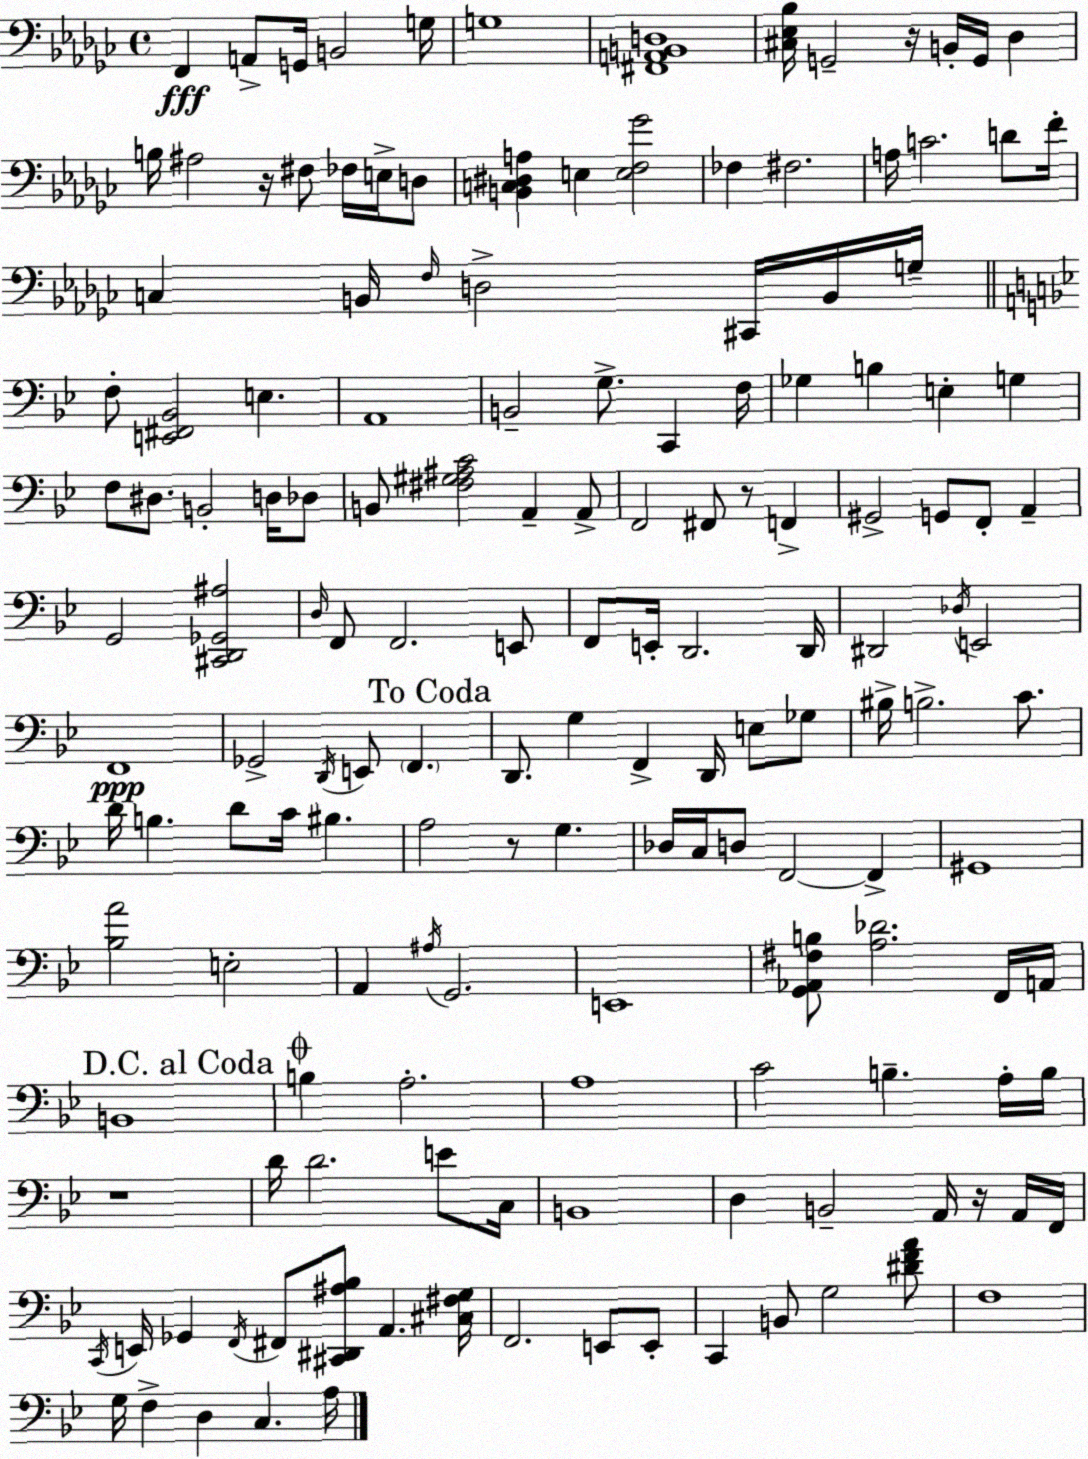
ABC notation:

X:1
T:
M:C
L:1/8
K:Ebm clef=bass
!fff!F,,2 !accent!=A,, =G,,/2 =B,,4 =G,/2 | =G,8 | [^F,,=A,,=B,,=D,]8 | [^C,E,B,]/2 !tenuto!=G,,4 z/2 .=B,,/2 =G,,/2 D,2 |
=B,/2 ^A,4 z/2 ^F, _F,/2 !accent!=E,/2 =D, | [=B,,=C,^D,=A,]2 =E,2 [=E,F,G]4 | _F,2 ^F,6 | =A,/2 =C6 =D .F/2 |
=C,2 =B,,/2 {F,/2} !accent!=D,4 ^C,,/2 =B,,/2 !tenuto!=G,/2 ||
K:Bb clef=bass
.F, [=E,,^F,,B,,]4 =E,3 | A,,8 | !tenuto!=B,,4 !accent!G,3/2 C,,2 F,/2 | _G,2 =B,2 .=E,2 =G,2 |
F, ^D,3/2 .=B,,4 =D,/2 _D, | =B,, [^F,^G,^A,C]4 !tenuto!=A,,2 !accent!=A,, | F,,4 ^F,, z !accent!=F,,2 | !accent!^G,,4 =G,, .F,, !tenuto!A,,2 |
G,,4 [^C,,D,,_G,,^A,]4 | {D,/2} F,, F,,6 =E,, | F,, .=E,,/2 D,,6 D,,/2 | ^D,,4 {/_D,/2} =E,,4 |
!ppp!F,,8 | !accent!_G,,4 {/D,,/2} =E,, F,,3 "^To Coda"| D,,3/2 G,2 !accent!F,,2 D,,/2 =E, _G, | !accent!^B,/2 !accent!=B,6 C3/2 |
D/2 =B,3 D C/2 ^B,3 | A,4 z G,3 | _D,/2 C,/2 =D, F,,4- !accent!F,,2 | ^G,,8 |
[B,A]4 .=E,4 | A,,2 {/^A,/2} G,,6 | =E,,8 | [G,,_A,,^F,=B,] [=A,_D]6 =F,,/2 =A,,/2 |
=B,,8 "^D.C. al Coda"| !coda!=B,2 .A,6 | A,8 | C4 !tenuto!=B,3 .A,/2 =B,/2 |
z8 | D/2 D6 =E C,/2 | =B,,8 | D,2 !tenuto!=B,,4 A,,/2 z/2 A,,/2 F,,/2 |
{/C,,/2} =E,,/2 _G,,2 {/F,,/2} ^F,, [^C,,^D,,^A,B,] =A,,3 [^C,^F,=G,]/2 | F,,6 =E,, .=E,, | C,,2 =B,, G,4 [^DFA] | F,8 |
G,/2 !accent!F,2 D,2 C,3 A,/2 |]